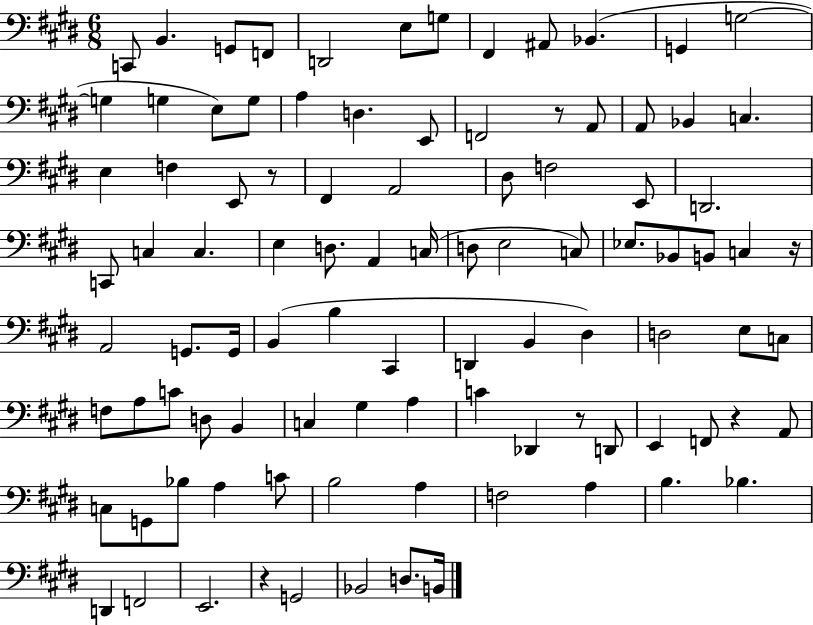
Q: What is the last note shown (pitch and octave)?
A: B2